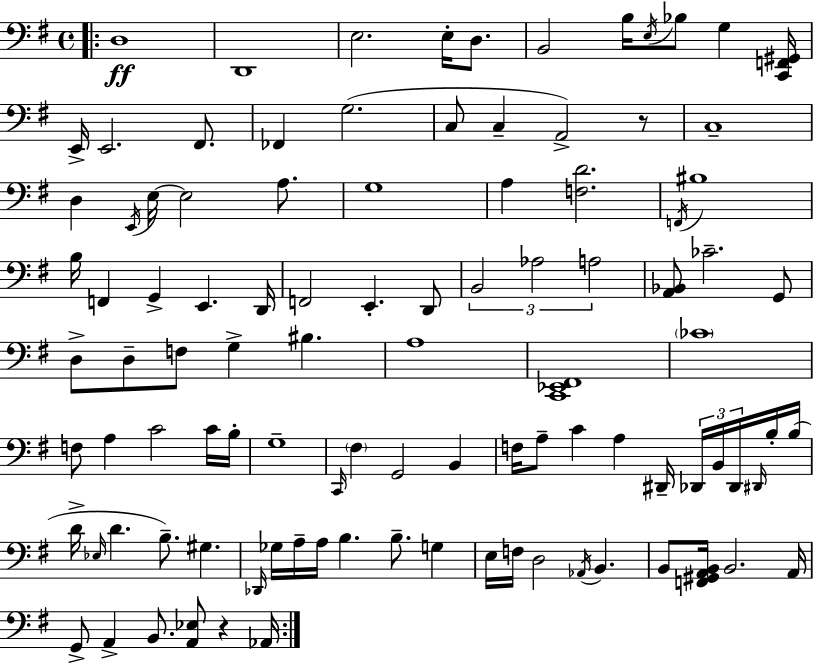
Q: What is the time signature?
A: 4/4